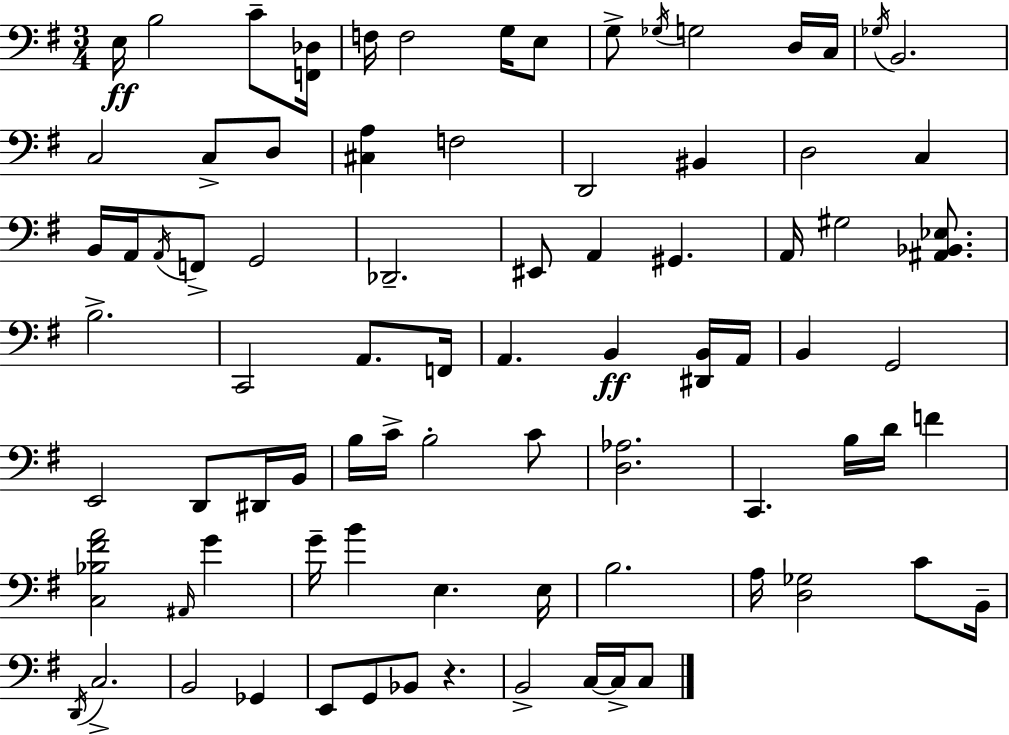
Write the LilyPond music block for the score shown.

{
  \clef bass
  \numericTimeSignature
  \time 3/4
  \key e \minor
  e16\ff b2 c'8-- <f, des>16 | f16 f2 g16 e8 | g8-> \acciaccatura { ges16 } g2 d16 c16 | \acciaccatura { ges16 } b,2. | \break c2 c8-> d8 | <cis a>4 f2 | d,2 bis,4 | d2 c4 | \break b,16 a,16 \acciaccatura { a,16 } f,8-> g,2 | des,2.-- | eis,8 a,4 gis,4. | a,16 gis2 <ais, bes, ees>8. | \break b2.-> | c,2 a,8. f,16 | a,4. b,4\ff <dis, b,>16 a,16 | b,4 g,2 | \break e,2 d,8 dis,16 b,16 | b16 c'16-> b2-. c'8 | <d aes>2. | c,4. b16 d'16 f'4 | \break <c bes fis' a'>2 \grace { ais,16 } g'4 | g'16-- b'4 e4. e16 | b2. | a16 <d ges>2 c'8 b,16-- | \break \acciaccatura { d,16 } c2.-> | b,2 ges,4 | e,8 g,8 bes,8 r4. | b,2-> c16~ c16-> c8 | \break \bar "|."
}